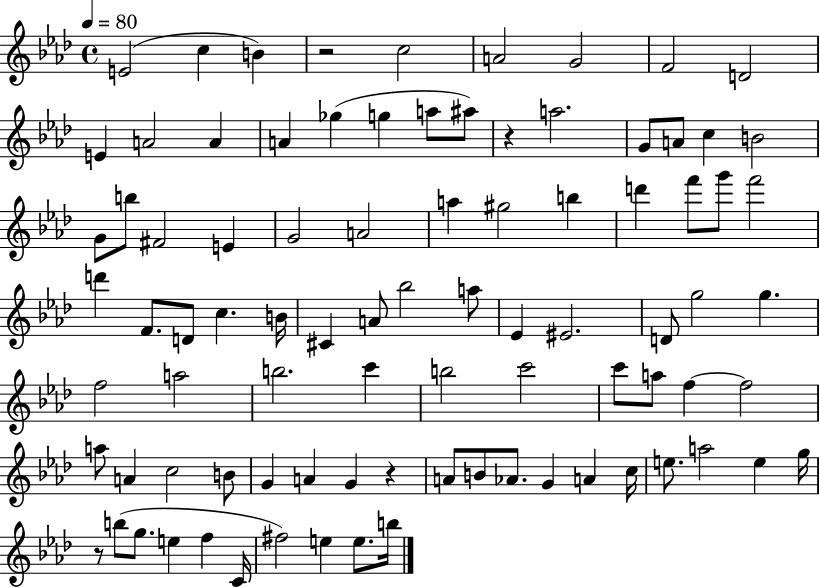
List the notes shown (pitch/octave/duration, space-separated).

E4/h C5/q B4/q R/h C5/h A4/h G4/h F4/h D4/h E4/q A4/h A4/q A4/q Gb5/q G5/q A5/e A#5/e R/q A5/h. G4/e A4/e C5/q B4/h G4/e B5/e F#4/h E4/q G4/h A4/h A5/q G#5/h B5/q D6/q F6/e G6/e F6/h D6/q F4/e. D4/e C5/q. B4/s C#4/q A4/e Bb5/h A5/e Eb4/q E#4/h. D4/e G5/h G5/q. F5/h A5/h B5/h. C6/q B5/h C6/h C6/e A5/e F5/q F5/h A5/e A4/q C5/h B4/e G4/q A4/q G4/q R/q A4/e B4/e Ab4/e. G4/q A4/q C5/s E5/e. A5/h E5/q G5/s R/e B5/e G5/e. E5/q F5/q C4/s F#5/h E5/q E5/e. B5/s